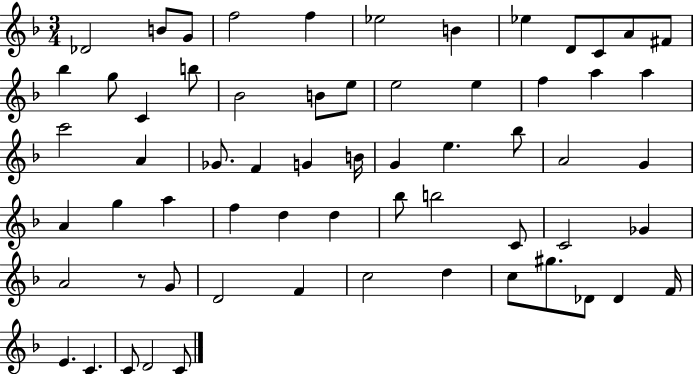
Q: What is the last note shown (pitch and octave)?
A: C4